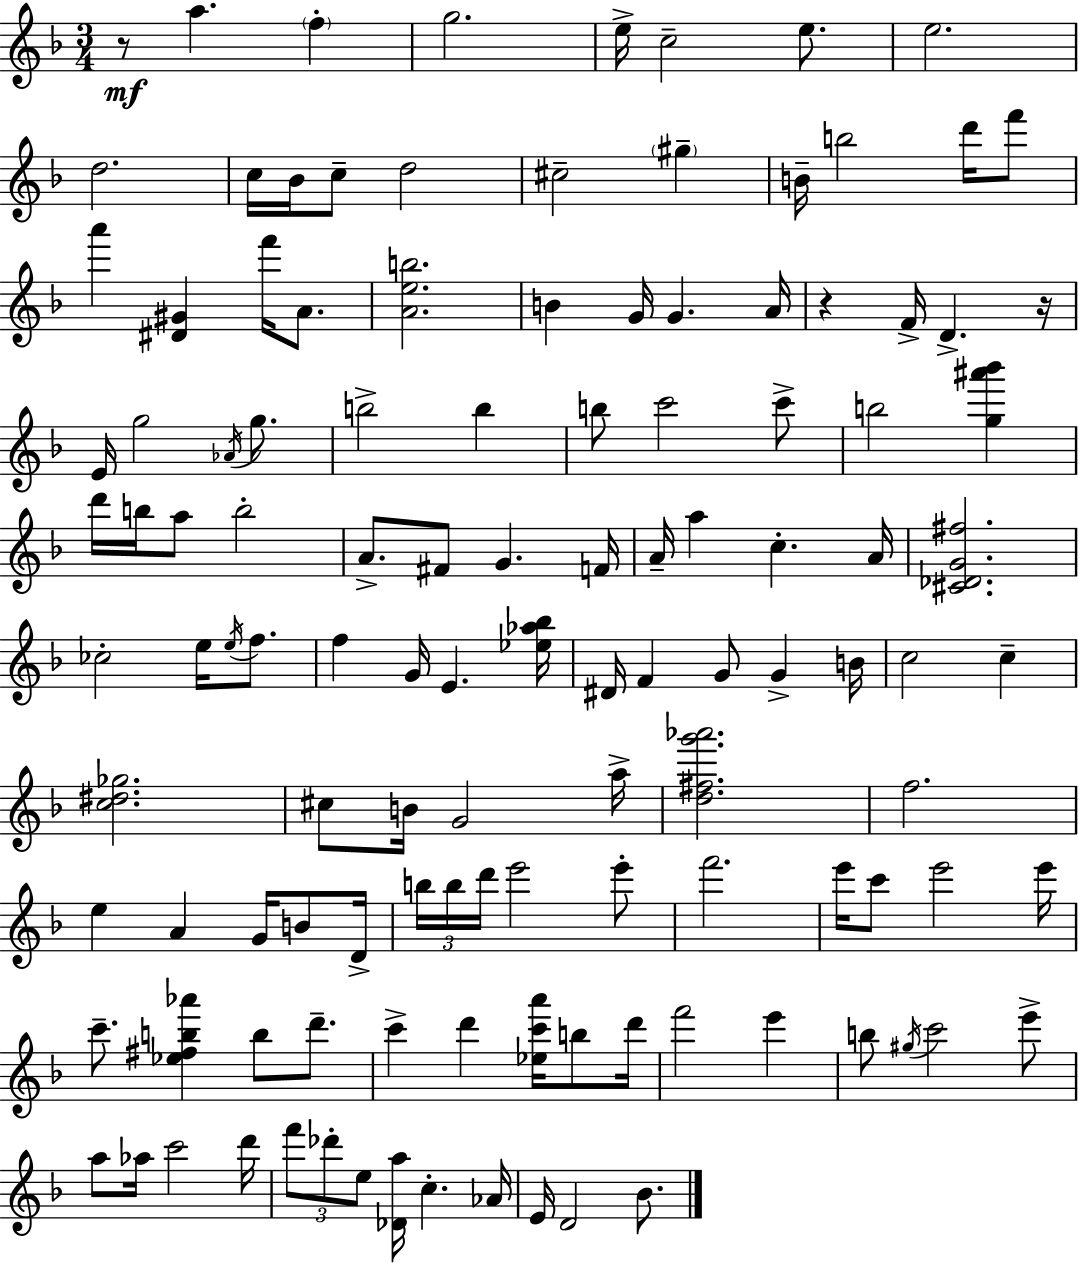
{
  \clef treble
  \numericTimeSignature
  \time 3/4
  \key d \minor
  r8\mf a''4. \parenthesize f''4-. | g''2. | e''16-> c''2-- e''8. | e''2. | \break d''2. | c''16 bes'16 c''8-- d''2 | cis''2-- \parenthesize gis''4-- | b'16-- b''2 d'''16 f'''8 | \break a'''4 <dis' gis'>4 f'''16 a'8. | <a' e'' b''>2. | b'4 g'16 g'4. a'16 | r4 f'16-> d'4.-> r16 | \break e'16 g''2 \acciaccatura { aes'16 } g''8. | b''2-> b''4 | b''8 c'''2 c'''8-> | b''2 <g'' ais''' bes'''>4 | \break d'''16 b''16 a''8 b''2-. | a'8.-> fis'8 g'4. f'16 | a'16-- a''4 c''4.-. a'16 | <cis' des' g' fis''>2. | \break ces''2-. e''16 \acciaccatura { e''16 } f''8. | f''4 g'16 e'4. <ees'' aes'' bes''>16 | dis'16 f'4 g'8 g'4-> b'16 | c''2 c''4-- | \break <c'' dis'' ges''>2. | cis''8 b'16 g'2 a''16-> | <d'' fis'' g''' aes'''>2. | f''2. | \break e''4 a'4 g'16 b'8 d'16-> | \tuplet 3/2 { b''16 b''16 d'''16 } e'''2 e'''8-. | f'''2. | e'''16 c'''8 e'''2 e'''16 | \break c'''8.-- <ees'' fis'' b'' aes'''>4 b''8 d'''8.-- | c'''4-> d'''4 <ees'' c''' a'''>16 b''8 d'''16 | f'''2 e'''4 | b''8 \acciaccatura { gis''16 } c'''2 e'''8-> | \break a''8 aes''16 c'''2 d'''16 | \tuplet 3/2 { f'''8 des'''8-. e''8 } <des' a''>16 c''4.-. aes'16 | e'16 d'2 bes'8. | \bar "|."
}